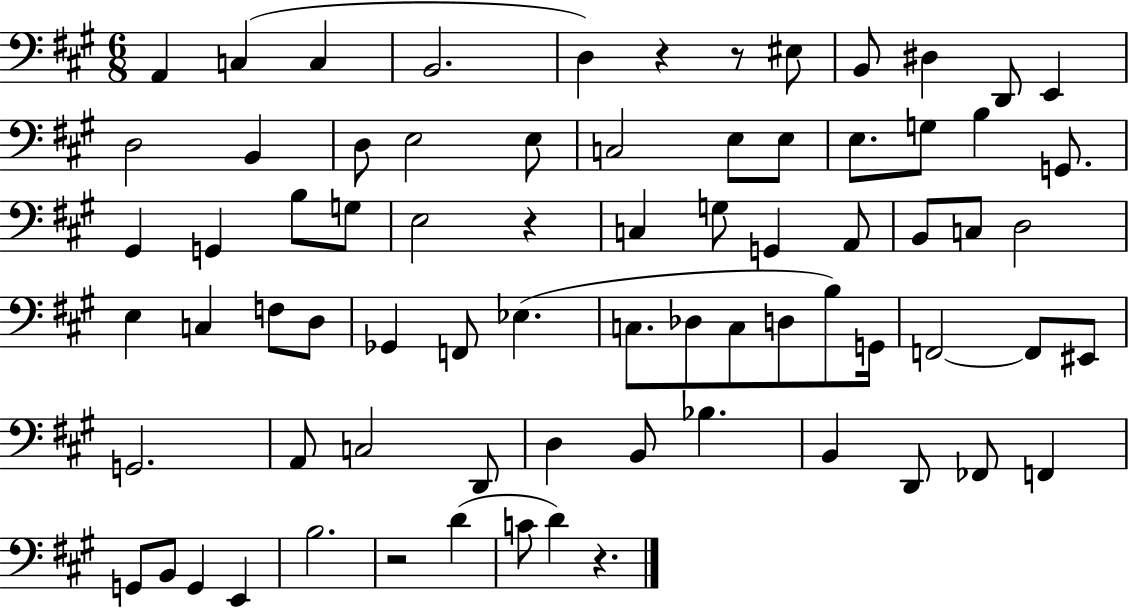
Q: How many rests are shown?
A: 5